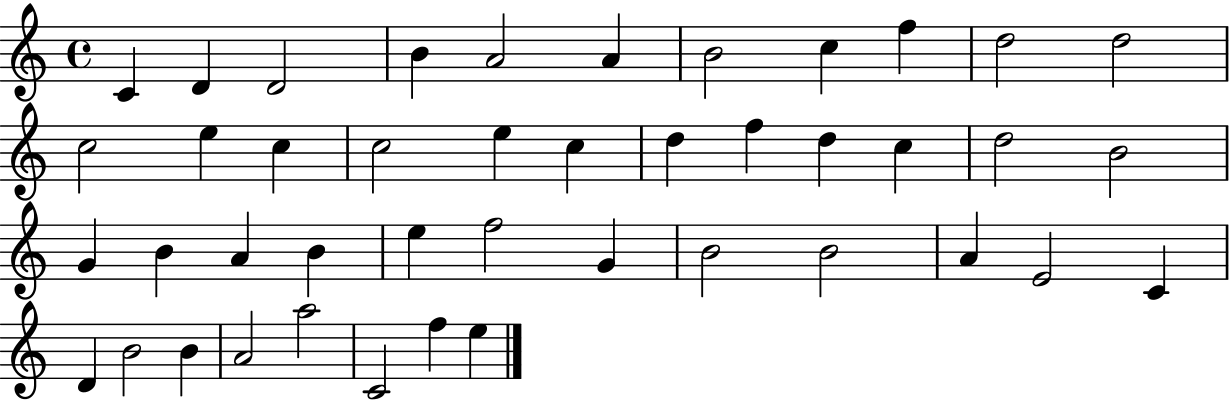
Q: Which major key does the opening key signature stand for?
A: C major